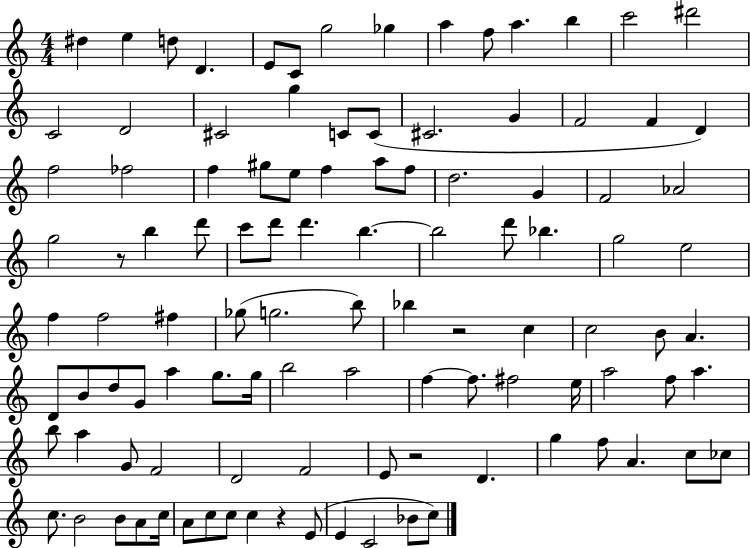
X:1
T:
M:4/4
L:1/8
K:C
^d2 e2 =d =D3 | E C g4 _g2 | a2 f a3 b2 | c'4 ^d'4 |
C4 D4 | ^C4 g2 =C (=C | ^C6 G2 | F4 F2 D2) |
f4 _f4 | f2 ^g e f2 a f | d6 G2 | F4 _A4 |
g4 z b2 d' | c' d' d'3 b3- | b4 d' _b3 | g4 e4 |
f2 f4 ^f2 | (_g =g6 b) | _b2 z4 c2 | c4 B A3 |
D B d G a2 g3/2 g/2 | b4 a4 | f2- f3/2 ^f4 e/2 | a4 f a3 |
b a2 G F4 | D4 F4 | E z4 D3 | g2 f A3 c _c |
c3/2 B4 B A c/2 | A c c c2 z2 (E | E2 C4 _B c) |]